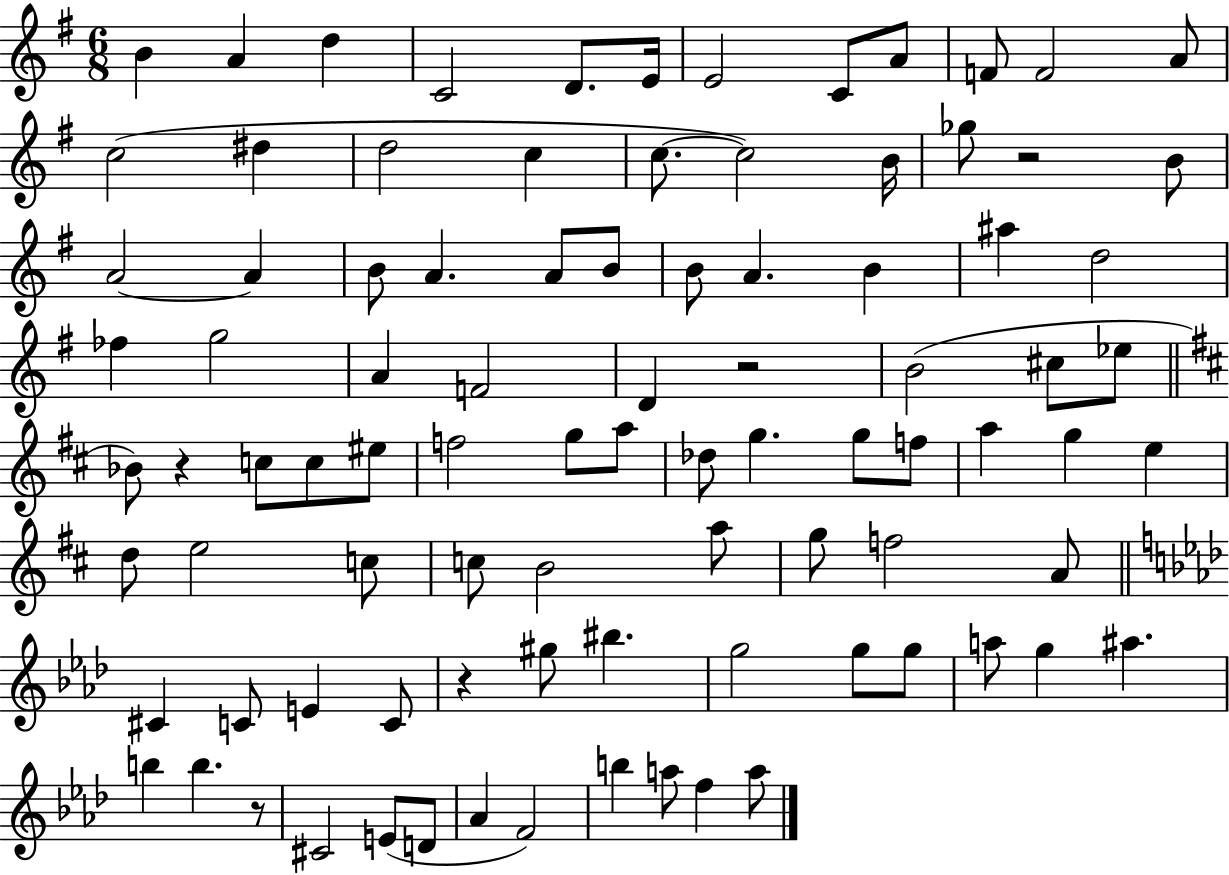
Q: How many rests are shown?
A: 5